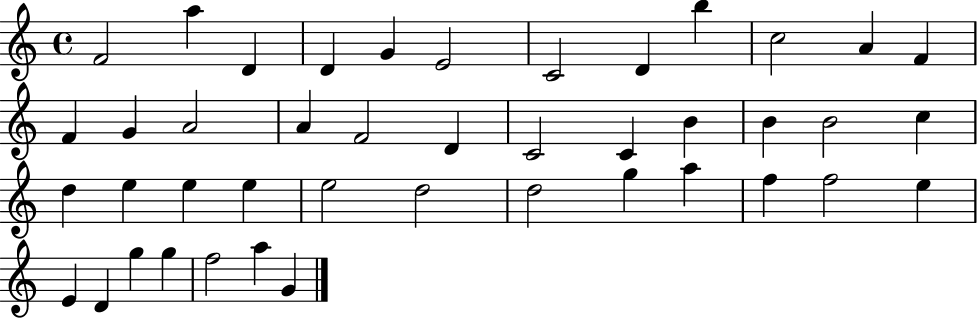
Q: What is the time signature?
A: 4/4